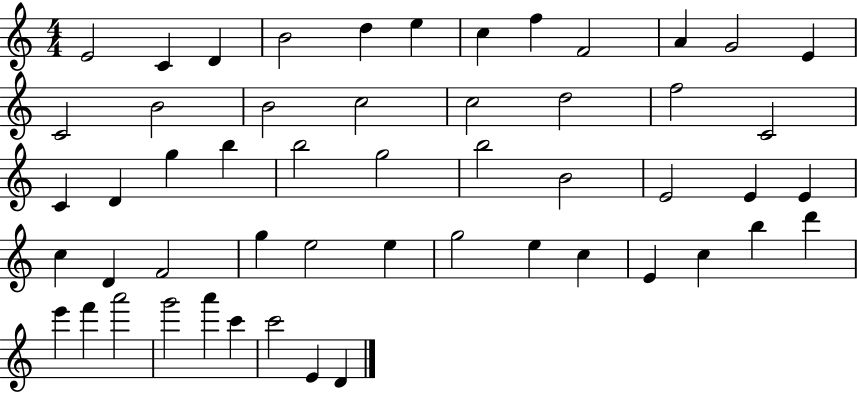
E4/h C4/q D4/q B4/h D5/q E5/q C5/q F5/q F4/h A4/q G4/h E4/q C4/h B4/h B4/h C5/h C5/h D5/h F5/h C4/h C4/q D4/q G5/q B5/q B5/h G5/h B5/h B4/h E4/h E4/q E4/q C5/q D4/q F4/h G5/q E5/h E5/q G5/h E5/q C5/q E4/q C5/q B5/q D6/q E6/q F6/q A6/h G6/h A6/q C6/q C6/h E4/q D4/q